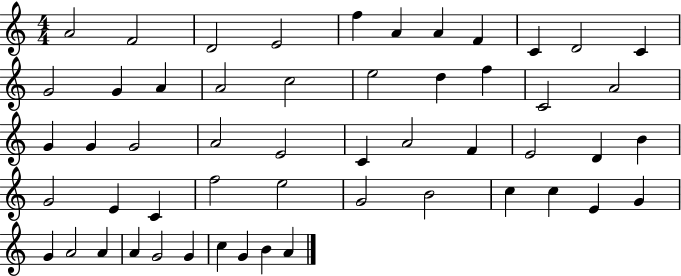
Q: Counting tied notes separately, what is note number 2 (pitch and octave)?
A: F4